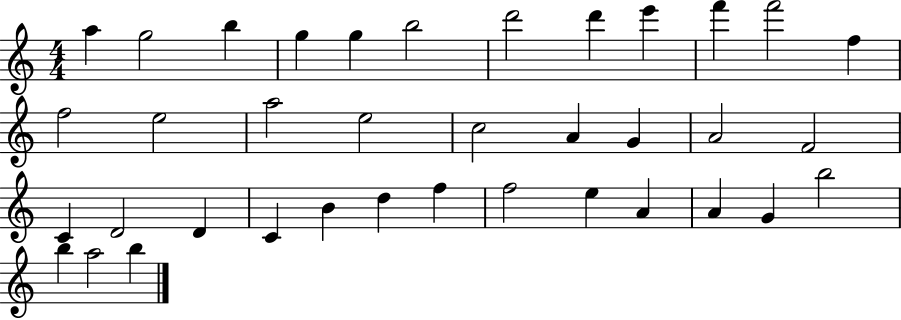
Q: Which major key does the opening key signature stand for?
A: C major